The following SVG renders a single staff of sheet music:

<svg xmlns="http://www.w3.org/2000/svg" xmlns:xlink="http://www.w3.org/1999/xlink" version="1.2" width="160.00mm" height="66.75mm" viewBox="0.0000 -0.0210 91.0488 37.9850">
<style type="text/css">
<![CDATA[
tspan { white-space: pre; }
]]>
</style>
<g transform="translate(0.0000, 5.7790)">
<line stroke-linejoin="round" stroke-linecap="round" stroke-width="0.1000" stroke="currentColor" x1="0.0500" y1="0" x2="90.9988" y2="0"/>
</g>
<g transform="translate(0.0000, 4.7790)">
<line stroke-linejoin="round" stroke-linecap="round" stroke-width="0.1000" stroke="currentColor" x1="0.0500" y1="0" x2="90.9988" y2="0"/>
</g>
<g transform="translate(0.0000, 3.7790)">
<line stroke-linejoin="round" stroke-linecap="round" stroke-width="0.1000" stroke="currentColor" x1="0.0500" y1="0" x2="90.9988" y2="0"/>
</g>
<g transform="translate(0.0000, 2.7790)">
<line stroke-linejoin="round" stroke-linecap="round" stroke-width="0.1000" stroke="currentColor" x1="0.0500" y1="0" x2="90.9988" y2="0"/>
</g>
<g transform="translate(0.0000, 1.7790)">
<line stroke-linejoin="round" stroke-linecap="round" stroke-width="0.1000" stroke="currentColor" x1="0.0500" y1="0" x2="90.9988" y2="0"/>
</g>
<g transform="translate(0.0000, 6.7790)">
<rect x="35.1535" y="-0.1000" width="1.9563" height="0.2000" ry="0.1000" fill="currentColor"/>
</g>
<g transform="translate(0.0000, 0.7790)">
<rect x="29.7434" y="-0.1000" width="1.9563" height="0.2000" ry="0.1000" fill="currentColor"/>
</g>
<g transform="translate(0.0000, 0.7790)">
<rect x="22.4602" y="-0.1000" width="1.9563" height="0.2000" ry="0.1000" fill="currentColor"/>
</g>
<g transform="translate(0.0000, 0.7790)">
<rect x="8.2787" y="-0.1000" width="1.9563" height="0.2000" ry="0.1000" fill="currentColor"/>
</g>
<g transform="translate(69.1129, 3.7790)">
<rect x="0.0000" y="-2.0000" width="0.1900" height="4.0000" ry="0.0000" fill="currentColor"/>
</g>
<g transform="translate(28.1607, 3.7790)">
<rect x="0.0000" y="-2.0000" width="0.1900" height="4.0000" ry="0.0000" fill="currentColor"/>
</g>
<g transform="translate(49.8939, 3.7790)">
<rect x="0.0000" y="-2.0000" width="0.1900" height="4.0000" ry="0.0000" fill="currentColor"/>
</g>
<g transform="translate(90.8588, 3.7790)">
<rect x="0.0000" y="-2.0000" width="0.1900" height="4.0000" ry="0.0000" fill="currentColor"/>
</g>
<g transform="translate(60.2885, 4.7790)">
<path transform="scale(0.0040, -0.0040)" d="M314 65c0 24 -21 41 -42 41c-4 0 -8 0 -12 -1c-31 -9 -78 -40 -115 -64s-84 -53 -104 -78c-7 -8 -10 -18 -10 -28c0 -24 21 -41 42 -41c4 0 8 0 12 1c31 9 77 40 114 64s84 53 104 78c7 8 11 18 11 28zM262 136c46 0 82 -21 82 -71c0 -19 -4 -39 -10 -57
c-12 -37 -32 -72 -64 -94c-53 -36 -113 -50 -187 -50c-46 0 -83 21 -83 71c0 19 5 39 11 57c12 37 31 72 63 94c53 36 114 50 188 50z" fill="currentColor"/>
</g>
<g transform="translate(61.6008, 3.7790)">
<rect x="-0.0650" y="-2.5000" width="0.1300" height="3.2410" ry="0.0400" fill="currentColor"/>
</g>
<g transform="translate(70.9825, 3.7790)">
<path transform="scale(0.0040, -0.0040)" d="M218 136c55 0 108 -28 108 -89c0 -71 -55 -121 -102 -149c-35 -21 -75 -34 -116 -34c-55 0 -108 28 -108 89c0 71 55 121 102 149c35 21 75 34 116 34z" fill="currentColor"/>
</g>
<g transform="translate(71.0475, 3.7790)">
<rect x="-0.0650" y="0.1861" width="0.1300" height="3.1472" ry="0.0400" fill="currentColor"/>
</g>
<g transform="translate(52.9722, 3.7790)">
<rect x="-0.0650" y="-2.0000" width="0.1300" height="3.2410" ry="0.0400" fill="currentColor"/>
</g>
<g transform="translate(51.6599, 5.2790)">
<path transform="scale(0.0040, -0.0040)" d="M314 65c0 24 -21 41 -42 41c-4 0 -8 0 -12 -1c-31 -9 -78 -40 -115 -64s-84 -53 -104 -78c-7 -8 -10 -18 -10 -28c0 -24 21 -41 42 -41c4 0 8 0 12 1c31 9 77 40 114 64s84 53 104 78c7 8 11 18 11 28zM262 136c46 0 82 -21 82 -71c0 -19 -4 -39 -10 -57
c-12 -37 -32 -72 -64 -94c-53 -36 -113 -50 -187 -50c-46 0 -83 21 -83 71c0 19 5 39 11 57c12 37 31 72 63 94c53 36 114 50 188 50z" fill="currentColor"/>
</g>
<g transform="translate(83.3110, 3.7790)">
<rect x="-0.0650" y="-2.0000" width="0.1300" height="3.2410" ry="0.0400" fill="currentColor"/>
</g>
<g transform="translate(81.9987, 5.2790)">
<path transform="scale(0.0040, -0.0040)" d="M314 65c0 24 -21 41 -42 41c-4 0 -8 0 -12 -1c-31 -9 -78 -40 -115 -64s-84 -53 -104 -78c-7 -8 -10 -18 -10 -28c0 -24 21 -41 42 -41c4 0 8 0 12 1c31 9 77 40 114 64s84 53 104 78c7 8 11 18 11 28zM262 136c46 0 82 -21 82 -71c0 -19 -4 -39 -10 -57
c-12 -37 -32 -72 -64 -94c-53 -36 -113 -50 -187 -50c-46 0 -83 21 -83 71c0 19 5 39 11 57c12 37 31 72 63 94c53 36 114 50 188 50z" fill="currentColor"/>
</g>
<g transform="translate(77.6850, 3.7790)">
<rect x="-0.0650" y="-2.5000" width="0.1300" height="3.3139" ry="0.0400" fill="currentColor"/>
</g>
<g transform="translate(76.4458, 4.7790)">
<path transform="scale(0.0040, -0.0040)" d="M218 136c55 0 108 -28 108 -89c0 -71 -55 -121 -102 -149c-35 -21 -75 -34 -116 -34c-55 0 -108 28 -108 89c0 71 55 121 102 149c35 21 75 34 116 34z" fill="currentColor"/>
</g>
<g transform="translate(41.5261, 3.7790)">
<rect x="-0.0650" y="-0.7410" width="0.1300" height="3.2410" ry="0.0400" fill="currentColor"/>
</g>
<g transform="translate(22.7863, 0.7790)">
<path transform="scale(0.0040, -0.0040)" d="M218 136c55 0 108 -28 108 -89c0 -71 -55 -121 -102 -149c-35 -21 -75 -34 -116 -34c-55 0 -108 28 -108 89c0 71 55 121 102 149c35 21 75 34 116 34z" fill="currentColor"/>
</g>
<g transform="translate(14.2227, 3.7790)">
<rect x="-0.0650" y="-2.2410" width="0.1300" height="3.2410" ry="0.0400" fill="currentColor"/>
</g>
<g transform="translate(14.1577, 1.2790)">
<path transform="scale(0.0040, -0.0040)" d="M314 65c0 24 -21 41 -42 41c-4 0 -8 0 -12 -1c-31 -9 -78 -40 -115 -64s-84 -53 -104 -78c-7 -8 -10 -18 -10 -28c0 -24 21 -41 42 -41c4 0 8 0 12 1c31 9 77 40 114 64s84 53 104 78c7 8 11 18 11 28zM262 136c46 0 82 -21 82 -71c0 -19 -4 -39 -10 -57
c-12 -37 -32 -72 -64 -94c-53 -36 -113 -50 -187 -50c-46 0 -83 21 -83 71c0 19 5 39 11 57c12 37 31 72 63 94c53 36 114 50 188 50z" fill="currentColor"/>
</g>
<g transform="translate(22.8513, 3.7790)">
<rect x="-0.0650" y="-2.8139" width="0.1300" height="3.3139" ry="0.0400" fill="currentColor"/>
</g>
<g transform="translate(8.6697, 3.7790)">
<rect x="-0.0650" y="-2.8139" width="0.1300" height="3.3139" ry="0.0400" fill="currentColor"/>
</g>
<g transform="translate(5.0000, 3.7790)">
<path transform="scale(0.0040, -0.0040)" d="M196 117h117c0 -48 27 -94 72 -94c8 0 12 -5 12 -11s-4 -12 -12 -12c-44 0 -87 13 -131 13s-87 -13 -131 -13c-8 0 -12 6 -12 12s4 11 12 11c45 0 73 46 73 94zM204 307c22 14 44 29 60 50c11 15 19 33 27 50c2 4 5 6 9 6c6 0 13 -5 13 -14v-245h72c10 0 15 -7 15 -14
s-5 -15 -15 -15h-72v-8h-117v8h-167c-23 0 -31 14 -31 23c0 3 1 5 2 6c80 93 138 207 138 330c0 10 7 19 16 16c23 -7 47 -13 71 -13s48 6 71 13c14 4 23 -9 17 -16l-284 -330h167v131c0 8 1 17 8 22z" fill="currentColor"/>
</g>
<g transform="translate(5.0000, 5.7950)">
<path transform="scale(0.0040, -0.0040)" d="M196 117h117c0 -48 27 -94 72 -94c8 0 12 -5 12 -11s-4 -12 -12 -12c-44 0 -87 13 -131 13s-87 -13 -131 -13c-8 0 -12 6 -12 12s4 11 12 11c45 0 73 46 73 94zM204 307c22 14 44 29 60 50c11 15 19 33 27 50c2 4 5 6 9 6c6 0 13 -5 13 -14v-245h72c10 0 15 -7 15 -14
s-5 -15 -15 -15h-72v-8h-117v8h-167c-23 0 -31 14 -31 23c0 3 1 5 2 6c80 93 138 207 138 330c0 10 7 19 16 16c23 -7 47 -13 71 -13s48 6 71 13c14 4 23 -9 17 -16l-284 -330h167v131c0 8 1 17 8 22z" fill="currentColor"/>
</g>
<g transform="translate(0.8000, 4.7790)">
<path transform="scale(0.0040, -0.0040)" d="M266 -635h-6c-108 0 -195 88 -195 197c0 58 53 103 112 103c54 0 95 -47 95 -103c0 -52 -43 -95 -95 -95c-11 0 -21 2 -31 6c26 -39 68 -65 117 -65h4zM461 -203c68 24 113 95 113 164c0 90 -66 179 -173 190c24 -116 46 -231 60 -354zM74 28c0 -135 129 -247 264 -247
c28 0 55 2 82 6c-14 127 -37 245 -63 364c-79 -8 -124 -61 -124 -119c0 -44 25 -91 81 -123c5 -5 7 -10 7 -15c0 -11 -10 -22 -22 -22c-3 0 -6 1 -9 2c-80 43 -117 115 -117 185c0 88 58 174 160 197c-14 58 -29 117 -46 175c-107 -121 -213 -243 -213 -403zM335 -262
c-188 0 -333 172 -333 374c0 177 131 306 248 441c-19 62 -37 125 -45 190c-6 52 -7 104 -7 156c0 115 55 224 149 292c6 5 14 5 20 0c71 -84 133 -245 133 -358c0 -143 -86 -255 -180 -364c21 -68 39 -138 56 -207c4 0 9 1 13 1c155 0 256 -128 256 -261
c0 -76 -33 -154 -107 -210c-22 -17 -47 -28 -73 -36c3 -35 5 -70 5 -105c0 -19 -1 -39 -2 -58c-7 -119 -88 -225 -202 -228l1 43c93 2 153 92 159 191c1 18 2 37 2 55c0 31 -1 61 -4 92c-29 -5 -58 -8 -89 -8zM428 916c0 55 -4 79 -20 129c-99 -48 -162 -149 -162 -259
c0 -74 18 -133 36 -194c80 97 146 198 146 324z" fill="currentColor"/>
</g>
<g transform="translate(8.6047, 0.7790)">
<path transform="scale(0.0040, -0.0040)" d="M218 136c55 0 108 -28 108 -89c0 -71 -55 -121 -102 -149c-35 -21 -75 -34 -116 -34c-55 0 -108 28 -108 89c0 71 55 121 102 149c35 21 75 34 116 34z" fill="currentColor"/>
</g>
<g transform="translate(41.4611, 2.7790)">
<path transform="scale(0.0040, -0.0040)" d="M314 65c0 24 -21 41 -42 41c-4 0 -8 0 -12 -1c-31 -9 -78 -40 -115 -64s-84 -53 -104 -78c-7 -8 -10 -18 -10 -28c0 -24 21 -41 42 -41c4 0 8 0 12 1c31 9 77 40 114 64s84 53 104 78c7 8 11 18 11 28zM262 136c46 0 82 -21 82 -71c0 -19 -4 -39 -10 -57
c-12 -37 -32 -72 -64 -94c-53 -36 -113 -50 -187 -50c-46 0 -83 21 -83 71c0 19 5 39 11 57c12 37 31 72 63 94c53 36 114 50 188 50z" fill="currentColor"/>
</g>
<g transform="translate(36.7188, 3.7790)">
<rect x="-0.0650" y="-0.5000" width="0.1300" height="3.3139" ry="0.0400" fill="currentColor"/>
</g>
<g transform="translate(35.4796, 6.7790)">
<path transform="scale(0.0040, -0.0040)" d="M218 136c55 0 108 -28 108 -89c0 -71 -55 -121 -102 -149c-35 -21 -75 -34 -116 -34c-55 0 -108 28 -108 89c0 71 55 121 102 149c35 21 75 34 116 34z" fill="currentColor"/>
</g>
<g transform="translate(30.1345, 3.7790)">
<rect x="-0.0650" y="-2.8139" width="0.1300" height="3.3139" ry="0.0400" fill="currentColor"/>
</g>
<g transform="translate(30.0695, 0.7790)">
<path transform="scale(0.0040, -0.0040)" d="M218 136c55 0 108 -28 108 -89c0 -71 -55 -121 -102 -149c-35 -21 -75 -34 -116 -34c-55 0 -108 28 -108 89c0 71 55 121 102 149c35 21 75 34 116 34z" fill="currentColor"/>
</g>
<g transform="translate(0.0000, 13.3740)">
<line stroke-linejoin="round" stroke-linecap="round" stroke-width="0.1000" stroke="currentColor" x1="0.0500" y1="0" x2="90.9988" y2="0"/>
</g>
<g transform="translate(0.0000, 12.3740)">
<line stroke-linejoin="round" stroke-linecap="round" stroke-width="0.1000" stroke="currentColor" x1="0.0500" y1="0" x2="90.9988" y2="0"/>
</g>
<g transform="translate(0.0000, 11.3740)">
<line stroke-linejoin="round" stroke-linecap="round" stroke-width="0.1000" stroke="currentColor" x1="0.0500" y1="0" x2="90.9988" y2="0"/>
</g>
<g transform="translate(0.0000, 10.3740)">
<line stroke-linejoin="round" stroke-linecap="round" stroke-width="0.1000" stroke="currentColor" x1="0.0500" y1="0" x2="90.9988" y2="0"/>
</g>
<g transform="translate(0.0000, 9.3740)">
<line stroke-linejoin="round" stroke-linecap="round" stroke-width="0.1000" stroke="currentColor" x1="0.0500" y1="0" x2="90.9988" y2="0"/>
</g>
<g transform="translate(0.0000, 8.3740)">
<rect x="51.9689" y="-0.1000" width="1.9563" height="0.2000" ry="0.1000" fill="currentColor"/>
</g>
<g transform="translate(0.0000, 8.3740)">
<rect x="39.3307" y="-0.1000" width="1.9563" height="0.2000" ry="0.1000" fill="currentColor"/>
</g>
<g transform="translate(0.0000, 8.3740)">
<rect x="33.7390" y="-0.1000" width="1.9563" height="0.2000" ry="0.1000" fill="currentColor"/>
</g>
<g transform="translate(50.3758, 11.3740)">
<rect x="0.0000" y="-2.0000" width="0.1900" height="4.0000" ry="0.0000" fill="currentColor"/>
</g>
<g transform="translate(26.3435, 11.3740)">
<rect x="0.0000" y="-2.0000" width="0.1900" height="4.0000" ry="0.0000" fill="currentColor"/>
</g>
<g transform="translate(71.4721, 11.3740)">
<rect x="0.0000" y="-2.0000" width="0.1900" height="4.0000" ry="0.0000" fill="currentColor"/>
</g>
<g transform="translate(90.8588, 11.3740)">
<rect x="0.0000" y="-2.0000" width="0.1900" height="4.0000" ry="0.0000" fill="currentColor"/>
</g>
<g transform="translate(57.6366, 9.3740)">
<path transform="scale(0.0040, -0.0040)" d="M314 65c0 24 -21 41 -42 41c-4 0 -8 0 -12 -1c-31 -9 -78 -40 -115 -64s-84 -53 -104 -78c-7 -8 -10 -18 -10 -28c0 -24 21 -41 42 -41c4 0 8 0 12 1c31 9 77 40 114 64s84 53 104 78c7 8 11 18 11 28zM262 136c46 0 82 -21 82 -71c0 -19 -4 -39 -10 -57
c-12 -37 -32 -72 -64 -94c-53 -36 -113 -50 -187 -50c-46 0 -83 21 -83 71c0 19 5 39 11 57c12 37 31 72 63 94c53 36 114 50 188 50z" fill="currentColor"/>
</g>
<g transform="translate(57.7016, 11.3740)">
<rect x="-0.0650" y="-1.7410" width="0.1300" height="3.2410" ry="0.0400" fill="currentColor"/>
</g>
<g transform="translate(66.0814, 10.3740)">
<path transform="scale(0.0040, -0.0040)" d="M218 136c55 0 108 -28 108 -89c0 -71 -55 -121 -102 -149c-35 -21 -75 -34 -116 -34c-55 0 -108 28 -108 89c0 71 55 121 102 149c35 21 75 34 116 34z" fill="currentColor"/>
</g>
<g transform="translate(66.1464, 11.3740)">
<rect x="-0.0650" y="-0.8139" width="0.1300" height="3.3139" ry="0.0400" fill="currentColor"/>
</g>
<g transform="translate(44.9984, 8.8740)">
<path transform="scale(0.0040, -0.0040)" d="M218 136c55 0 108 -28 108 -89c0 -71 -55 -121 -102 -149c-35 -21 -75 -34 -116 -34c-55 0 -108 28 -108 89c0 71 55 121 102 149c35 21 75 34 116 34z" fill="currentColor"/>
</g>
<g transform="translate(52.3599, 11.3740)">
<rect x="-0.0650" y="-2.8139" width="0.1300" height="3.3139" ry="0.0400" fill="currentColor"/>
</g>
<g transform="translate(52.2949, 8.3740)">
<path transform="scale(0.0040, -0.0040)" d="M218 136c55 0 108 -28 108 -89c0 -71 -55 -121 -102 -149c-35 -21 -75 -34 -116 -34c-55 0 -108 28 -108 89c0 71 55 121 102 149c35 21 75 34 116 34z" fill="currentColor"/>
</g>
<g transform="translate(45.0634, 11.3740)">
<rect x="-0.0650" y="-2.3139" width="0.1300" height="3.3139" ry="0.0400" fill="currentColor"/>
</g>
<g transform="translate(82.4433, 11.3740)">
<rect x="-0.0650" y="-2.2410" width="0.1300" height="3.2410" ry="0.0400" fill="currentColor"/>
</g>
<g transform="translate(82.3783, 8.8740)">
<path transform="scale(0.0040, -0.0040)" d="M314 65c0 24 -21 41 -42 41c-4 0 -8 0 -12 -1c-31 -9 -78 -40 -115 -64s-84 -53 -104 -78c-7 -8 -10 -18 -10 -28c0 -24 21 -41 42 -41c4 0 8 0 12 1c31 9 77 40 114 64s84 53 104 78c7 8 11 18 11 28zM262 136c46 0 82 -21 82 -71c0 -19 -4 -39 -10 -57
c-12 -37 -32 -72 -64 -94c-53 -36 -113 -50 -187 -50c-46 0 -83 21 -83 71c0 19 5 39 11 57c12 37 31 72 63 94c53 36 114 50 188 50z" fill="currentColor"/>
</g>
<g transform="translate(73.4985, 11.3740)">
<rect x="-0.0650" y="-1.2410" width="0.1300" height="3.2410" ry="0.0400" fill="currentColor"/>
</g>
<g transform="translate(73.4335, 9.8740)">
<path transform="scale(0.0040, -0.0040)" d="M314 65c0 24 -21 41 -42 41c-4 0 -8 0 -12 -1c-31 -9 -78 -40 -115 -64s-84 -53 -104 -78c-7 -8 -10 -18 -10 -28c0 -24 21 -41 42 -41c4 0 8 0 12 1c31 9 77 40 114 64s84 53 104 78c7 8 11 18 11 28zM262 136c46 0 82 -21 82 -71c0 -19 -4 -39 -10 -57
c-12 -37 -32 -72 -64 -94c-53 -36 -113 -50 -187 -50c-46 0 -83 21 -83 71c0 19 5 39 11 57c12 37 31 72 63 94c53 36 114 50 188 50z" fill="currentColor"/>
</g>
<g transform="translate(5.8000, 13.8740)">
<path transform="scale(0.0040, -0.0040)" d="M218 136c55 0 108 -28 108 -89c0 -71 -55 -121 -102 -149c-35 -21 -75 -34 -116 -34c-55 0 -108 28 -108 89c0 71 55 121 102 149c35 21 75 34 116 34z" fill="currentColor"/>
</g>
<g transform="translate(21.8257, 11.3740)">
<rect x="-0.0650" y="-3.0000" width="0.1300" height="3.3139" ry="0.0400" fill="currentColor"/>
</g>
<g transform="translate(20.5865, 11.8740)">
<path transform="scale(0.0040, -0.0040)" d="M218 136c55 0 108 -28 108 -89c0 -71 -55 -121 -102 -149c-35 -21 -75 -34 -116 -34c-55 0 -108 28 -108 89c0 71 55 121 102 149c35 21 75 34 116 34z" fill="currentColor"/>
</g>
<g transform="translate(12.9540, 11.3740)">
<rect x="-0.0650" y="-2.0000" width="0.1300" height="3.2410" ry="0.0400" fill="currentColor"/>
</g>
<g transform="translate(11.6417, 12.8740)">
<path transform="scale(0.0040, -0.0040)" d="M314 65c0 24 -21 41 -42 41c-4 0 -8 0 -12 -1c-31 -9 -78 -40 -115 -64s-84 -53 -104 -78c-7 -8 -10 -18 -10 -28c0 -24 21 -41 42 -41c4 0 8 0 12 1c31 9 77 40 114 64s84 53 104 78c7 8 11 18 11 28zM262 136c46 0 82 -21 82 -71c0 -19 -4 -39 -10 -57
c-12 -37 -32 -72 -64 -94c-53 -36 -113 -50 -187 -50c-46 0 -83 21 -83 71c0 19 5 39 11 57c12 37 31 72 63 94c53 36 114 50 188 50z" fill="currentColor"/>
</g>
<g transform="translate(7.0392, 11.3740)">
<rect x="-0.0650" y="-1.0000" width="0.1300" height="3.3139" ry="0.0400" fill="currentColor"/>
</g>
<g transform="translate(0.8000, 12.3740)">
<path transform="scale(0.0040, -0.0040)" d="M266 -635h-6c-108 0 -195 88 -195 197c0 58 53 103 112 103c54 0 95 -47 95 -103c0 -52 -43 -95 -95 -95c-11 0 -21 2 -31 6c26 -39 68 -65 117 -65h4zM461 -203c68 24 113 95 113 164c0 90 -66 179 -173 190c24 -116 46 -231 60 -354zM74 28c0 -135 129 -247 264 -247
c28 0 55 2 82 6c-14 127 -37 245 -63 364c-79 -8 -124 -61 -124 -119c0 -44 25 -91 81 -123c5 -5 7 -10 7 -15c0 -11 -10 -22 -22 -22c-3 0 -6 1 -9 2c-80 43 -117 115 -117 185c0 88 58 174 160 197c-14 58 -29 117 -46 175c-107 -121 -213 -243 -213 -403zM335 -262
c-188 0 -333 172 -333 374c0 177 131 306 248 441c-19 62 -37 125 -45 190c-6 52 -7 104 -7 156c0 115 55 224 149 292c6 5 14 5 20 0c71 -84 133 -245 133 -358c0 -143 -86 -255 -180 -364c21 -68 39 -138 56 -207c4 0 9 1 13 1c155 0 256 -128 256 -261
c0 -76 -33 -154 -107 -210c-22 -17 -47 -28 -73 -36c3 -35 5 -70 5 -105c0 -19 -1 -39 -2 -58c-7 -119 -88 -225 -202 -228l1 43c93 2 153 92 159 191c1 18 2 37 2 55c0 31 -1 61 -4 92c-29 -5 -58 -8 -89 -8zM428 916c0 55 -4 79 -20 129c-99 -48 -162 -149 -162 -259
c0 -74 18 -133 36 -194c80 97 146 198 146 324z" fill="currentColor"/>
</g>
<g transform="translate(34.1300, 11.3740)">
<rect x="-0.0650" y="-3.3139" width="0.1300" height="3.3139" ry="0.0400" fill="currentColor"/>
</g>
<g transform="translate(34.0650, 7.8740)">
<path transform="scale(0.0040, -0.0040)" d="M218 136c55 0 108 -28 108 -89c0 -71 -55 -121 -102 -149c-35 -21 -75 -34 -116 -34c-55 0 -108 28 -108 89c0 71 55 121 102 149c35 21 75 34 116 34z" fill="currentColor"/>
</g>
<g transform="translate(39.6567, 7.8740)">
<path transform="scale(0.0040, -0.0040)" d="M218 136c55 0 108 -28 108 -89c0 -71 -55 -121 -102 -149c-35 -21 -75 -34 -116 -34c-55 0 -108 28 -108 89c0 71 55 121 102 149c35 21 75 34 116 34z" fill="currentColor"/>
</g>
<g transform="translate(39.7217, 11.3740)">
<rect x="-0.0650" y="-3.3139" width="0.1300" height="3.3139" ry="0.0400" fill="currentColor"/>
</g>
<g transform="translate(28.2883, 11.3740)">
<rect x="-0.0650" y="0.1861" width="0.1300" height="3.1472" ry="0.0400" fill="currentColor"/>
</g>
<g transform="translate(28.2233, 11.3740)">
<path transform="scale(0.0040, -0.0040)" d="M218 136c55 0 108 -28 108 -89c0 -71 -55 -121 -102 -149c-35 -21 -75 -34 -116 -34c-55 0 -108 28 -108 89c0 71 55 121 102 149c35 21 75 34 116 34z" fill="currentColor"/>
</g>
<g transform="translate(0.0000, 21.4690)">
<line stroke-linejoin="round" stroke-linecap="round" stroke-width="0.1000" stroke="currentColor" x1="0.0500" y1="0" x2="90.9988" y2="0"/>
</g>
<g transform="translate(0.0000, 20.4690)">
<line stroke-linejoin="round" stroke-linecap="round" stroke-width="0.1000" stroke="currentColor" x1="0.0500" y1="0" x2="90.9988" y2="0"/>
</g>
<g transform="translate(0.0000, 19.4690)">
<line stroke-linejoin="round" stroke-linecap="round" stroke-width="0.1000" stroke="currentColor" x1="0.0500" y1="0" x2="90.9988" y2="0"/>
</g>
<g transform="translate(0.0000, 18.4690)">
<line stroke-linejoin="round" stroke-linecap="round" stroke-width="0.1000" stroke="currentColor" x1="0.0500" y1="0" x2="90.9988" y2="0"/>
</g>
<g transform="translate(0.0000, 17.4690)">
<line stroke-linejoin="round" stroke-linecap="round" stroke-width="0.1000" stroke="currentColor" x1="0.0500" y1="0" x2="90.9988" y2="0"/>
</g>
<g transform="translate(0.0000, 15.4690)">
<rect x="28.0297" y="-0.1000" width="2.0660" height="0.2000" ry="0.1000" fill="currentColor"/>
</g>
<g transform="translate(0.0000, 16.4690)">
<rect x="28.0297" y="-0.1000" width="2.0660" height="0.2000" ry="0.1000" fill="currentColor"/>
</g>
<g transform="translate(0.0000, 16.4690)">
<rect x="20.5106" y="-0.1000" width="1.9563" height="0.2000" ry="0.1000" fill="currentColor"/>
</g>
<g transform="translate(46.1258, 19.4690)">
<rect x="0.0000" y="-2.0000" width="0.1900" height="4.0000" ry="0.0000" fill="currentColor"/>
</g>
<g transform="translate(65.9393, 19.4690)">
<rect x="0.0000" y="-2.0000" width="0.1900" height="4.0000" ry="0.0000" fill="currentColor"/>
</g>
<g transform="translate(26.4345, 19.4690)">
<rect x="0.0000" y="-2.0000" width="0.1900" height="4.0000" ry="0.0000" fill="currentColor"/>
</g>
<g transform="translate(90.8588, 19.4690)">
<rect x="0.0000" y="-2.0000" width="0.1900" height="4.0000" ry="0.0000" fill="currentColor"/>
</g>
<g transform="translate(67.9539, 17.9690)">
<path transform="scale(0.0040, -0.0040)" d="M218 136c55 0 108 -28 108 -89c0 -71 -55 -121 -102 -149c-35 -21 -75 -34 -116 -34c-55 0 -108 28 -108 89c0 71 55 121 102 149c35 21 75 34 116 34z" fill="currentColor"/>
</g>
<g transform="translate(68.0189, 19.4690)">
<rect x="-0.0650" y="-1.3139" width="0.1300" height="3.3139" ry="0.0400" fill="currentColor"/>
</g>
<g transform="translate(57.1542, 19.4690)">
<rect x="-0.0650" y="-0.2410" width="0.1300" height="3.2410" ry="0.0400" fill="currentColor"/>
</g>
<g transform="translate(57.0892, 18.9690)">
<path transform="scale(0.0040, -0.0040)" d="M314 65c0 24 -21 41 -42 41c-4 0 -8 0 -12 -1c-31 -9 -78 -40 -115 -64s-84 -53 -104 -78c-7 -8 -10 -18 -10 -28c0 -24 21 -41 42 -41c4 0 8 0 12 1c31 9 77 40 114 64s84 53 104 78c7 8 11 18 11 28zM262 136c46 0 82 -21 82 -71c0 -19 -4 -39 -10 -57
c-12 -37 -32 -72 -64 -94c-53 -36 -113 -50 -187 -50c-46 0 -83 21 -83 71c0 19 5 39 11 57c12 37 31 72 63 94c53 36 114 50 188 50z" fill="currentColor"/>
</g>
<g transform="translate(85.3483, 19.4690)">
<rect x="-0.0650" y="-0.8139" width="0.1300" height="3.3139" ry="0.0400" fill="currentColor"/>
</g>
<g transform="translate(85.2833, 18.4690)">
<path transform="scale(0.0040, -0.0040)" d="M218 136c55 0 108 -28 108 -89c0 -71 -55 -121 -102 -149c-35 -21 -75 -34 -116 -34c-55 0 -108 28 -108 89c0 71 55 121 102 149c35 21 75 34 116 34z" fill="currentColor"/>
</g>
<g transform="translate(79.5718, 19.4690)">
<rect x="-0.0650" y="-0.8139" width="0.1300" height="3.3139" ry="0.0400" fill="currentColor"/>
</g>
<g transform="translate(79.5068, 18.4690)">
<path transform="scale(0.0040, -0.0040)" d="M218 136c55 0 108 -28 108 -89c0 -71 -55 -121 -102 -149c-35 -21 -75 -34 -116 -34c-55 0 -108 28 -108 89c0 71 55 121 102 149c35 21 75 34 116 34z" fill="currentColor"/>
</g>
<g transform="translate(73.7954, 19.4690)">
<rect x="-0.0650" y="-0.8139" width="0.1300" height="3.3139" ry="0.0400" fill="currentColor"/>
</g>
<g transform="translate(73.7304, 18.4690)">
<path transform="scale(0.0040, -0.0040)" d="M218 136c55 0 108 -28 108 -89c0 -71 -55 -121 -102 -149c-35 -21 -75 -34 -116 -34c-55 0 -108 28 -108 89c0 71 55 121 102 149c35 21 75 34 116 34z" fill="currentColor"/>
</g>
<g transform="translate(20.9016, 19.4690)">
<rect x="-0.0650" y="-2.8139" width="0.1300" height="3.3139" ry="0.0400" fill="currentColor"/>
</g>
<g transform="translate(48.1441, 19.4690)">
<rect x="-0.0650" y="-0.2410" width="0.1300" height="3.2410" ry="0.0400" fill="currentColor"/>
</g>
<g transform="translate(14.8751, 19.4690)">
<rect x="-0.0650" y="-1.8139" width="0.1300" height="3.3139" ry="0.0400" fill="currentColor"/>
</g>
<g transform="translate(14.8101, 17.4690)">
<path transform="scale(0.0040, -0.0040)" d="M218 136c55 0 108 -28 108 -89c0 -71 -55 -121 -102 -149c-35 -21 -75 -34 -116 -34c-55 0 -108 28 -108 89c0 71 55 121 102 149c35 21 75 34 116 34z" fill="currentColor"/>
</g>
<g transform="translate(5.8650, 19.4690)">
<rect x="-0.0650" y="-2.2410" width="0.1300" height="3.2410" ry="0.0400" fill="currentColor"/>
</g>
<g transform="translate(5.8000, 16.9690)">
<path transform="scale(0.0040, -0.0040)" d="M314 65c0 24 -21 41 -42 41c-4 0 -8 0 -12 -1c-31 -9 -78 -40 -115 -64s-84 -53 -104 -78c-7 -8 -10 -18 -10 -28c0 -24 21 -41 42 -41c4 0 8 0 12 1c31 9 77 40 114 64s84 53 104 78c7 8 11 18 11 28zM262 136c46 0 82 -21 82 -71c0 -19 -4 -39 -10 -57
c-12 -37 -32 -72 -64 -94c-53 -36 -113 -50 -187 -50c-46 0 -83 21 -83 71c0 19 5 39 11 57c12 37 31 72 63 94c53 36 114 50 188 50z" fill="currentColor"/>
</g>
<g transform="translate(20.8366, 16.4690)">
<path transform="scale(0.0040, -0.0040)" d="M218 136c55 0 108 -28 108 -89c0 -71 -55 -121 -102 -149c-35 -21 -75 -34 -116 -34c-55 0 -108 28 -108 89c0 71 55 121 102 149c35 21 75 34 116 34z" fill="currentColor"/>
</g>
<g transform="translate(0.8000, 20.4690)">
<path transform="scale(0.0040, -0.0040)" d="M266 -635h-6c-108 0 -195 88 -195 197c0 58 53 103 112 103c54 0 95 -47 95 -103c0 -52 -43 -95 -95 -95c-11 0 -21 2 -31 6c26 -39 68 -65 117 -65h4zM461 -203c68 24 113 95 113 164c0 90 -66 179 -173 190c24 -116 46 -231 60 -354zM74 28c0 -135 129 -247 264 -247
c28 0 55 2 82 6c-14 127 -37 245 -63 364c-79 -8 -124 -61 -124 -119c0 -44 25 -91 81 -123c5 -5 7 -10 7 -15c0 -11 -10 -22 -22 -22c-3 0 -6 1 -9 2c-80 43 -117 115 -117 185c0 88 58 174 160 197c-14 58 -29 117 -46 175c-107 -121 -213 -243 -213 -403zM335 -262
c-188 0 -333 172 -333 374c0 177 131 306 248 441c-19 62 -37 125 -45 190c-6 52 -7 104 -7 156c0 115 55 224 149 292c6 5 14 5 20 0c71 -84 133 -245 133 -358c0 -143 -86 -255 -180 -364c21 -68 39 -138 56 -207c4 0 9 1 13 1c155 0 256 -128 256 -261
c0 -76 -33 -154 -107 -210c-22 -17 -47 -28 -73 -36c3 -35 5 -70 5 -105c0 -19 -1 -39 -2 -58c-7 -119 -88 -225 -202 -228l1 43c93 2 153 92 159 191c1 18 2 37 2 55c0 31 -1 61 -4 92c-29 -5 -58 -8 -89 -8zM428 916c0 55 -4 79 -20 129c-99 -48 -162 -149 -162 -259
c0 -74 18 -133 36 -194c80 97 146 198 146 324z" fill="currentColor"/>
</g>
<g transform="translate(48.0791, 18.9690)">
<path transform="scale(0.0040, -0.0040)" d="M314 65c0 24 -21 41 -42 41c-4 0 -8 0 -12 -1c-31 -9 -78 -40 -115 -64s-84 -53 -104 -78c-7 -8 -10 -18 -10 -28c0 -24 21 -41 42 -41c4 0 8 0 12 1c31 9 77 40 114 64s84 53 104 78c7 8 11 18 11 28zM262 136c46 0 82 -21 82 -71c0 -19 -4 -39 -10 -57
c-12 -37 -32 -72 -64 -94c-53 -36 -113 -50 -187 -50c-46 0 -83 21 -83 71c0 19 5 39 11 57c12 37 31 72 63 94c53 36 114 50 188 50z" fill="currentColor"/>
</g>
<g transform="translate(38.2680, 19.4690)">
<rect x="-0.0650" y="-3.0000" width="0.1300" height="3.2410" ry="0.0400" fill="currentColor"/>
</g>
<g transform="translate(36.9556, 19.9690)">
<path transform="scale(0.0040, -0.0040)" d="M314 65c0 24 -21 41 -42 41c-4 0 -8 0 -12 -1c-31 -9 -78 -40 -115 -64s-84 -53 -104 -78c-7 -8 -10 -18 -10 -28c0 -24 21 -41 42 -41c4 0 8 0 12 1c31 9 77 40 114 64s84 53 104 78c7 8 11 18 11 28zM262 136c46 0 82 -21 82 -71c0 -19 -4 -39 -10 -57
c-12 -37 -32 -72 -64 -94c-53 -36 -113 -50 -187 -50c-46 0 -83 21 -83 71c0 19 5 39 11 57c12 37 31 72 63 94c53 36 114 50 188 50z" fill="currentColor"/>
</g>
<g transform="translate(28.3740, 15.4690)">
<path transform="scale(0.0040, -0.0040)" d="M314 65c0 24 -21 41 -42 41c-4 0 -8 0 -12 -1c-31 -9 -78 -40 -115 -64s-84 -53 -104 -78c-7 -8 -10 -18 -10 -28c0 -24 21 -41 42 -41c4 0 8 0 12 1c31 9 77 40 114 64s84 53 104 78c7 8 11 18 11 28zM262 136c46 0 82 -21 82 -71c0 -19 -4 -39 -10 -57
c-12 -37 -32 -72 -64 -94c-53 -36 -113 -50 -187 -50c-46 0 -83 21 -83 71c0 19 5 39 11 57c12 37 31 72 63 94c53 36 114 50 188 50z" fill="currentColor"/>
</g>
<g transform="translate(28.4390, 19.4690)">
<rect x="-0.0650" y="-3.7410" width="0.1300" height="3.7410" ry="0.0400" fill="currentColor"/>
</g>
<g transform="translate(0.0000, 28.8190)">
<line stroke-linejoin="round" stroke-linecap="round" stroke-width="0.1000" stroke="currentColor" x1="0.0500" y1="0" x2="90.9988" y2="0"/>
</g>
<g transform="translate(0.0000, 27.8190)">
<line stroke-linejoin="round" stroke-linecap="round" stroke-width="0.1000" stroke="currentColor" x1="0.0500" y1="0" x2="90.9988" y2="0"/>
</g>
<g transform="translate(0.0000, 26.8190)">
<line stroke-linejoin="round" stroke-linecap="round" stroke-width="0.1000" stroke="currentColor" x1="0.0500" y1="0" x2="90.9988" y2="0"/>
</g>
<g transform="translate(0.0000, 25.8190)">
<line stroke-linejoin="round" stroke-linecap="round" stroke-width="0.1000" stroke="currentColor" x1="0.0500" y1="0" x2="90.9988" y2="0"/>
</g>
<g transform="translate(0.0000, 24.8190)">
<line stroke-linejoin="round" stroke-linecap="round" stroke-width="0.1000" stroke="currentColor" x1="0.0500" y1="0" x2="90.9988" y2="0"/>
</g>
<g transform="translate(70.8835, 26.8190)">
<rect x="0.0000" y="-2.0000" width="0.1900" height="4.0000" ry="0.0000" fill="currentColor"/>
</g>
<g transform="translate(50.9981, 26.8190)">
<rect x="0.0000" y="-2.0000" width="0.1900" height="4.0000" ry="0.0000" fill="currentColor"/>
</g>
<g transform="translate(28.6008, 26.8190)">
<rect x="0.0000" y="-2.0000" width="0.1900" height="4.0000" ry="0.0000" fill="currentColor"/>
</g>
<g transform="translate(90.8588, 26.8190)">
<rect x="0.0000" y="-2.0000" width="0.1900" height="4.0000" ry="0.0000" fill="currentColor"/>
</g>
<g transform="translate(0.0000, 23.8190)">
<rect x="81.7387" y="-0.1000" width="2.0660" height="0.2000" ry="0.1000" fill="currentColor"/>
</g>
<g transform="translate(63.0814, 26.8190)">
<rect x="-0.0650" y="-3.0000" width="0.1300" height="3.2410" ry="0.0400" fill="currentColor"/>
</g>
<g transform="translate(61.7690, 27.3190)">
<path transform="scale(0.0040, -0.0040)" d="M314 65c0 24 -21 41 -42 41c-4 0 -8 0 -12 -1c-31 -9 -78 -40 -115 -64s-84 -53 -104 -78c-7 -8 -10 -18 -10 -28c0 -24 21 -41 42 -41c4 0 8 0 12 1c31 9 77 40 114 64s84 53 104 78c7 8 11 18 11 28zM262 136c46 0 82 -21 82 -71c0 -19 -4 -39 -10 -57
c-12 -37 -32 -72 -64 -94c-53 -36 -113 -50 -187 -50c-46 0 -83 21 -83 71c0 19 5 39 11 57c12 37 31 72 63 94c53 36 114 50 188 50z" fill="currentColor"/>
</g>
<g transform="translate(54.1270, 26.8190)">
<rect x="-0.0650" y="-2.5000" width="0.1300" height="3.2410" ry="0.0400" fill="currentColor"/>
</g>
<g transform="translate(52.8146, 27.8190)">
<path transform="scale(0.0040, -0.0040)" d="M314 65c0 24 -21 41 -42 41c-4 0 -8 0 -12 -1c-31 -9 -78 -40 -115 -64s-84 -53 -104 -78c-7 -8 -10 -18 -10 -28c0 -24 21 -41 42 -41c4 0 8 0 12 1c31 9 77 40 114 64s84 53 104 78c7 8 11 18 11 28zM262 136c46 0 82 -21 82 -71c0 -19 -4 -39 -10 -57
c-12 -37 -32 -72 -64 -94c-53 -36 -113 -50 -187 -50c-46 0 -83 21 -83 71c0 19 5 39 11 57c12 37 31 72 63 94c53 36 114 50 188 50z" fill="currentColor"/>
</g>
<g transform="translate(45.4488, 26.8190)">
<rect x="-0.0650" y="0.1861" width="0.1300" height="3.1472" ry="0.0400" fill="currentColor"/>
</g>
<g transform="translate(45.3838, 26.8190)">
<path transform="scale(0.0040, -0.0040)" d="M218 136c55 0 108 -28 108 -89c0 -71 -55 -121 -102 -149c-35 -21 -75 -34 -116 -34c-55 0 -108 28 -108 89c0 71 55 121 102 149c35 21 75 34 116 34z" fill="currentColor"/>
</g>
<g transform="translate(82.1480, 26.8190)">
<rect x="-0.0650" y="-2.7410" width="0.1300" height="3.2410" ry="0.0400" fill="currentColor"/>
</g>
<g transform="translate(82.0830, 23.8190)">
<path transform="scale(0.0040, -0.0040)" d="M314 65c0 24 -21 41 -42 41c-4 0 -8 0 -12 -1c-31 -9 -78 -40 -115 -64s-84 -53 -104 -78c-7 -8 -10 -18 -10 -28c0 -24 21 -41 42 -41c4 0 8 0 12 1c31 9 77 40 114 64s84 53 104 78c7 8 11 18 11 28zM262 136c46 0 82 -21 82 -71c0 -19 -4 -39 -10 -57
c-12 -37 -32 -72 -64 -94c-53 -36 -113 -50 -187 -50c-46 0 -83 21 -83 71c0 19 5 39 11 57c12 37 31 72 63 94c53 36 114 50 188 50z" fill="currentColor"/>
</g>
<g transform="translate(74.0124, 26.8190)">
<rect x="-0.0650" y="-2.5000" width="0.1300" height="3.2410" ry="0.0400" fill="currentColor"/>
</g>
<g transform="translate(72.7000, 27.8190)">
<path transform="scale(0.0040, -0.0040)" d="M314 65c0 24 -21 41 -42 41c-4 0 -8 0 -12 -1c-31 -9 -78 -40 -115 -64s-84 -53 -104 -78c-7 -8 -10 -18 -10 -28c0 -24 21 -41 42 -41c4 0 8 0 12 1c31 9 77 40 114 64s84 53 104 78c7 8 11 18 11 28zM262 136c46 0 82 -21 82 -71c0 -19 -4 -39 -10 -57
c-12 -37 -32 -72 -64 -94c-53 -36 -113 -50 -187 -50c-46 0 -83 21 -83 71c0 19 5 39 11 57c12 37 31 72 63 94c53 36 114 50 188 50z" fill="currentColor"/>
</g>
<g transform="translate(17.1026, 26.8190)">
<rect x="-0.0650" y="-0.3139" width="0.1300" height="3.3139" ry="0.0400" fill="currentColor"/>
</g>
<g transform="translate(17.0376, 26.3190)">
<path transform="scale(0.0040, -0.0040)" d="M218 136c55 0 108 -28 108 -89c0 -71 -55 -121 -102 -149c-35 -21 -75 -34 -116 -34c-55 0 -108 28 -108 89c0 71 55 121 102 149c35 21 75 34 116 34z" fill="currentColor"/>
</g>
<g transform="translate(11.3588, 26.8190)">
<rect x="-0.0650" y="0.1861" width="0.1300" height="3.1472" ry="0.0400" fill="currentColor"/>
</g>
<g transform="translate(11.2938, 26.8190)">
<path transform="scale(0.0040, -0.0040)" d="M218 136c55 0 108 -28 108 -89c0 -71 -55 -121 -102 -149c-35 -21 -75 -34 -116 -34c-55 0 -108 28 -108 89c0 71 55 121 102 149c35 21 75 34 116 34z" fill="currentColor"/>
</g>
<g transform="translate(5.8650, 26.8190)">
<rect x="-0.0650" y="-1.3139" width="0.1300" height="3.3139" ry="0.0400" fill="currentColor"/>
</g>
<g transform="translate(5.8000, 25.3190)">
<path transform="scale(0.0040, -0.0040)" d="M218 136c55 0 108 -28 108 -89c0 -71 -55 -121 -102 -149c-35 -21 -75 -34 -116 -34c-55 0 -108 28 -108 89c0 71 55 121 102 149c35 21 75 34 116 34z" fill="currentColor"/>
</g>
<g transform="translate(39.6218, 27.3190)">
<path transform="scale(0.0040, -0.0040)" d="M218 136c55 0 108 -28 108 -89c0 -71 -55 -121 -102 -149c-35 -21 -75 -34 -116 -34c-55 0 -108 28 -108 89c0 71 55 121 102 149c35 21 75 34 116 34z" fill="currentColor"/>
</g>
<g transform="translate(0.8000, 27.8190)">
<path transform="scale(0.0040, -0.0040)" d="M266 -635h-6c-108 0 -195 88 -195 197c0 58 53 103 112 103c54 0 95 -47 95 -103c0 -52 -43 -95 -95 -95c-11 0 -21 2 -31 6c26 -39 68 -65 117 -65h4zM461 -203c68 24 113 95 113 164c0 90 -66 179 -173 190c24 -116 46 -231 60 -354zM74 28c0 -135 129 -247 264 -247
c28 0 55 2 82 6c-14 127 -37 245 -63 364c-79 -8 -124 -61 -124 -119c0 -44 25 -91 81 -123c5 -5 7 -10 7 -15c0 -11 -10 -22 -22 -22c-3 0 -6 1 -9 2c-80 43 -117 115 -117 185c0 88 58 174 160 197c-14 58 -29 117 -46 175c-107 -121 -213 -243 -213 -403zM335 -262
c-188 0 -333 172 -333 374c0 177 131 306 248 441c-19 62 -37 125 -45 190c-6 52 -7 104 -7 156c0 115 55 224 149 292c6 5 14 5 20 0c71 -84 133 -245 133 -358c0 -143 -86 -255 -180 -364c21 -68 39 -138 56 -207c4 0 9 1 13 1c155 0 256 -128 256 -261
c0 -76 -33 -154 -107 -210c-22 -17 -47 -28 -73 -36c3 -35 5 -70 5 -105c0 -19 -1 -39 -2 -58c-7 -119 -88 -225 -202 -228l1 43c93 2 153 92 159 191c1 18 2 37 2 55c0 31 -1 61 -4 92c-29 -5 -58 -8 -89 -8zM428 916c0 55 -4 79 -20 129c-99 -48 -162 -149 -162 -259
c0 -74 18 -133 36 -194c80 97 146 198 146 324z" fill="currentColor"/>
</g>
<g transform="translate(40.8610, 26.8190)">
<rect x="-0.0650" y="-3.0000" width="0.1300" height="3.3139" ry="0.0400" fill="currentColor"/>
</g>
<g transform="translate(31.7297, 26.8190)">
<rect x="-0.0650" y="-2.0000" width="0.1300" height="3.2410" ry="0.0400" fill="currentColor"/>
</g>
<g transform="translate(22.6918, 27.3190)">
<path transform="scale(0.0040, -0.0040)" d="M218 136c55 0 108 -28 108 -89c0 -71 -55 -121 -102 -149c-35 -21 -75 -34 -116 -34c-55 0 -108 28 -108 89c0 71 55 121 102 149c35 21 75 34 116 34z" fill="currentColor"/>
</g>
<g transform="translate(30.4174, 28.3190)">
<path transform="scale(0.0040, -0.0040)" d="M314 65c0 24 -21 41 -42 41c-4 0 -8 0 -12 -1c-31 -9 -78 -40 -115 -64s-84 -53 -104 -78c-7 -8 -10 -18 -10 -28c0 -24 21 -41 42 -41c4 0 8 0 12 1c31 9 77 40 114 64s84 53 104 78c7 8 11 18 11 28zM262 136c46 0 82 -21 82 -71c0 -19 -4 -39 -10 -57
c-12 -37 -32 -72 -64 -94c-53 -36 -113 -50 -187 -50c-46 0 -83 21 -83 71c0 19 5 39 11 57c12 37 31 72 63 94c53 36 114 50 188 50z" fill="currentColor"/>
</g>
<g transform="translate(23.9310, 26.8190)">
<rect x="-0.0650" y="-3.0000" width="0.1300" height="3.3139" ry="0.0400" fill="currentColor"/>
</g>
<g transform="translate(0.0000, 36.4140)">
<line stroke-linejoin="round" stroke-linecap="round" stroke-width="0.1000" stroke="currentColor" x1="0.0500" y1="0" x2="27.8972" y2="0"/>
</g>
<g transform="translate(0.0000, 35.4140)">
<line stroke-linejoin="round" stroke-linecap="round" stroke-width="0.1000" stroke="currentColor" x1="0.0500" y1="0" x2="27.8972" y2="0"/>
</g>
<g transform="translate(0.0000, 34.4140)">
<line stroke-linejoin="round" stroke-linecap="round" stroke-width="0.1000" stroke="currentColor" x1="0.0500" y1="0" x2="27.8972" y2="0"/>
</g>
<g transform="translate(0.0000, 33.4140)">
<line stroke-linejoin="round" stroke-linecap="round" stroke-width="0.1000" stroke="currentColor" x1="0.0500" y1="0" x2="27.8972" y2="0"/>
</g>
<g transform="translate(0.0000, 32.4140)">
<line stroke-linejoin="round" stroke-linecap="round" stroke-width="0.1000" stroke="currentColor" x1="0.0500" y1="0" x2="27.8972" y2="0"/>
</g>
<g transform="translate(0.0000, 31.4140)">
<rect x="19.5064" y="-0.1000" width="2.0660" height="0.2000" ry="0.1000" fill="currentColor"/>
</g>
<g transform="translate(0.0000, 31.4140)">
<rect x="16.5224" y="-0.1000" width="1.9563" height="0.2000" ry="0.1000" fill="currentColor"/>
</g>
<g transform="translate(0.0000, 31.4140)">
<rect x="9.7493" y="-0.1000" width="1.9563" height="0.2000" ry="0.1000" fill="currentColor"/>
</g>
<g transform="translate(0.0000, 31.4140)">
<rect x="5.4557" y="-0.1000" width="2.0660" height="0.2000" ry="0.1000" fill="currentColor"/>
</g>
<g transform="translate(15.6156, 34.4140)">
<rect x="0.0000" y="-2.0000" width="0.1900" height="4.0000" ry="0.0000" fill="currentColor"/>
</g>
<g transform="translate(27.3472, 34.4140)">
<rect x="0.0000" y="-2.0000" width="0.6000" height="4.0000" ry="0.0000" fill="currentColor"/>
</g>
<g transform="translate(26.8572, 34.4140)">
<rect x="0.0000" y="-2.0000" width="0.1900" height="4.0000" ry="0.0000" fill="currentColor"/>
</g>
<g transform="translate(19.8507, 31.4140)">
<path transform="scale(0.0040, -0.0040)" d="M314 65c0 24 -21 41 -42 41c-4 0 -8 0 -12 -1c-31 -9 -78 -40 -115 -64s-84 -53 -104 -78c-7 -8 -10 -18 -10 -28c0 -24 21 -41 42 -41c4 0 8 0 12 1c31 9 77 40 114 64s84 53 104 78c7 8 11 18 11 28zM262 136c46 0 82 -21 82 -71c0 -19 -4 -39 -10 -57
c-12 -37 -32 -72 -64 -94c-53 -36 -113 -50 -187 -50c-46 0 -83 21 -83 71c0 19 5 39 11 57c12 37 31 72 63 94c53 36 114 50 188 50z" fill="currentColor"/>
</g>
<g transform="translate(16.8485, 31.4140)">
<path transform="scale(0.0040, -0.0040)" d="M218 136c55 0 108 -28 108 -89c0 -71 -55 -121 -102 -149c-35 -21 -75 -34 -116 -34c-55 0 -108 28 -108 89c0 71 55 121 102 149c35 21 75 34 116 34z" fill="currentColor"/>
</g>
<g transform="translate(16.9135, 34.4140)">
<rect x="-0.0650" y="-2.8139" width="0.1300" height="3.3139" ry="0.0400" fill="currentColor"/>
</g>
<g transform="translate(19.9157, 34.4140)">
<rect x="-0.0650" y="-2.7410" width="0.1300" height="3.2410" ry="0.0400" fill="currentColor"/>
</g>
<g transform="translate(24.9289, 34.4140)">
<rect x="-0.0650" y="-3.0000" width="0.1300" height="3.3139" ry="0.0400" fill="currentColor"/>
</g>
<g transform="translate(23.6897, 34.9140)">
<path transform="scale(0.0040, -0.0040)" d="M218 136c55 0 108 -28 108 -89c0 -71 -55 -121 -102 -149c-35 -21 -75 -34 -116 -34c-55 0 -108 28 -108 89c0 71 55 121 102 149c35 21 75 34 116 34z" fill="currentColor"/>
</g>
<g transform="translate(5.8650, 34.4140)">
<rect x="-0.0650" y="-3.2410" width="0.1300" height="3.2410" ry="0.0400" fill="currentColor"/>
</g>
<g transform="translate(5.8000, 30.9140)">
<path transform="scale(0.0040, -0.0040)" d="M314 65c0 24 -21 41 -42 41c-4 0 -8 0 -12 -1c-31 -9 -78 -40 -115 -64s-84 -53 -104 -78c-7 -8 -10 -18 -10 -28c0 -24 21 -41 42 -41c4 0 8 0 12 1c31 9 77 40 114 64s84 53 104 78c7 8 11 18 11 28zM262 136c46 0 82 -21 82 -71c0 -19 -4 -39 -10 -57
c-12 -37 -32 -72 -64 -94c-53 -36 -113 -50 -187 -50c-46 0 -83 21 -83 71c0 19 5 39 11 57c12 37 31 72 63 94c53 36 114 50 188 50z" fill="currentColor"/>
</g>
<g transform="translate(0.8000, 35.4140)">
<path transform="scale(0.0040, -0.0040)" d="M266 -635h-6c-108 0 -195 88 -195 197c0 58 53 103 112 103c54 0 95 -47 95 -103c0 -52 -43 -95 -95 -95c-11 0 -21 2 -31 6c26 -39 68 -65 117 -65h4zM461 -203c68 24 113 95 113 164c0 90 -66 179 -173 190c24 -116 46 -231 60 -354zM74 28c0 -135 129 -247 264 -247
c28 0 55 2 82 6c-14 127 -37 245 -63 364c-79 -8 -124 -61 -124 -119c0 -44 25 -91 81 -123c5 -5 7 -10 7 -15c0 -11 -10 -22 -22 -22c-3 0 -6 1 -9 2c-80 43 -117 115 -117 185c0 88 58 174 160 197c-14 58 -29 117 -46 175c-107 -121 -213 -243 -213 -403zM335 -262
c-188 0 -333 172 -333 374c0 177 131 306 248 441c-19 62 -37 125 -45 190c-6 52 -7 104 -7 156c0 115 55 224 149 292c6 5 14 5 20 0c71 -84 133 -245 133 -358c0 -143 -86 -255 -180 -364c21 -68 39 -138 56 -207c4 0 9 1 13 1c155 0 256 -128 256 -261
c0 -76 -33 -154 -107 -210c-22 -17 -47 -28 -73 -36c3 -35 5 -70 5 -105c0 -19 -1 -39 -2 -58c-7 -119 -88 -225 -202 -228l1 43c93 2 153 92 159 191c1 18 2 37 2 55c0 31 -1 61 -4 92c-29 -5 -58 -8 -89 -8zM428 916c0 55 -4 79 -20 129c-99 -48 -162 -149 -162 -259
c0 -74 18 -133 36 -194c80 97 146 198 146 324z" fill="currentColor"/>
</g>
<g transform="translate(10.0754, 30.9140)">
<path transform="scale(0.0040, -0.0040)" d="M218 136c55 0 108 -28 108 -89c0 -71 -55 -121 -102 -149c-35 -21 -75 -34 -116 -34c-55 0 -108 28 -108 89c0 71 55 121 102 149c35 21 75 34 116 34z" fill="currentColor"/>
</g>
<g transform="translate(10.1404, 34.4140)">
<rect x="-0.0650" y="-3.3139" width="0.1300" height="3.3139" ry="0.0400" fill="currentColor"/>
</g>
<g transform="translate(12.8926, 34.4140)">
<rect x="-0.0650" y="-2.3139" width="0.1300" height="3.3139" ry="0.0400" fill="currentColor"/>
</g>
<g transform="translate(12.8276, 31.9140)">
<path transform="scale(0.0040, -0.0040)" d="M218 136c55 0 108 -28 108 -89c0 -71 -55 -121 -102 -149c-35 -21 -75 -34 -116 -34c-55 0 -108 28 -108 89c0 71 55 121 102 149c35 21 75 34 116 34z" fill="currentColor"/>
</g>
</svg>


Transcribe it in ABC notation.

X:1
T:
M:4/4
L:1/8
K:C
a2 g4 a2 | a2 C2 d4 | F4 G4 | B2 G2 F4 |
D2 F4 A2 | B2 b2 b2 g2 | a2 f4 d2 | e4 g4 |
g4 f2 a2 | c'4 A4 | c4 c4 | e2 d2 d2 d2 |
e2 B2 c2 A2 | F4 A2 B2 | G4 A4 | G4 a4 |
b4 b2 g2 | a2 a4 A2 |]